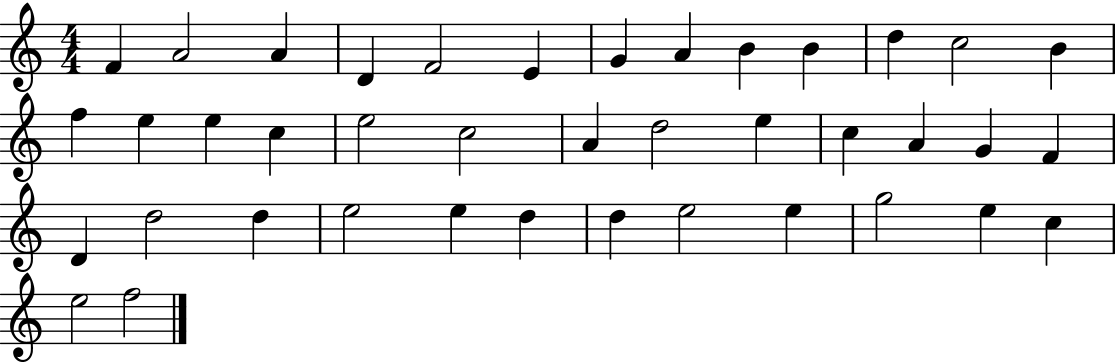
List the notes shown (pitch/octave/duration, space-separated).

F4/q A4/h A4/q D4/q F4/h E4/q G4/q A4/q B4/q B4/q D5/q C5/h B4/q F5/q E5/q E5/q C5/q E5/h C5/h A4/q D5/h E5/q C5/q A4/q G4/q F4/q D4/q D5/h D5/q E5/h E5/q D5/q D5/q E5/h E5/q G5/h E5/q C5/q E5/h F5/h